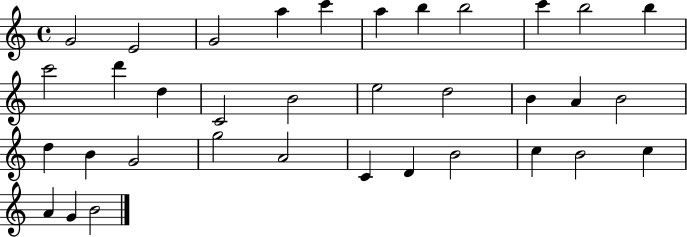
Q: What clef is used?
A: treble